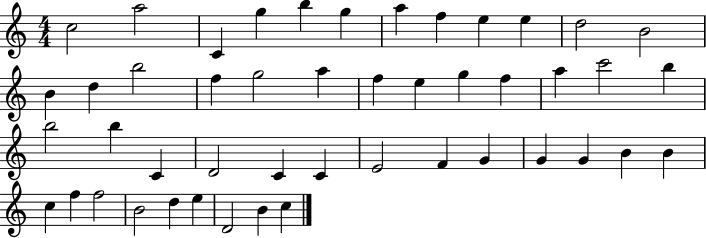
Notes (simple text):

C5/h A5/h C4/q G5/q B5/q G5/q A5/q F5/q E5/q E5/q D5/h B4/h B4/q D5/q B5/h F5/q G5/h A5/q F5/q E5/q G5/q F5/q A5/q C6/h B5/q B5/h B5/q C4/q D4/h C4/q C4/q E4/h F4/q G4/q G4/q G4/q B4/q B4/q C5/q F5/q F5/h B4/h D5/q E5/q D4/h B4/q C5/q